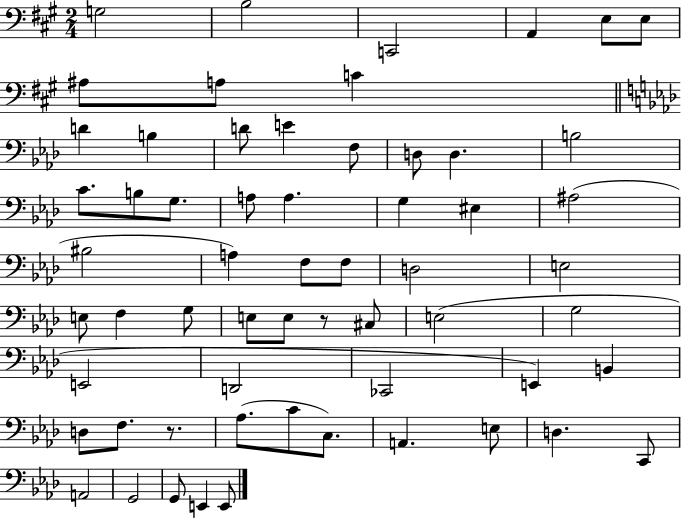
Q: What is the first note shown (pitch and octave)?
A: G3